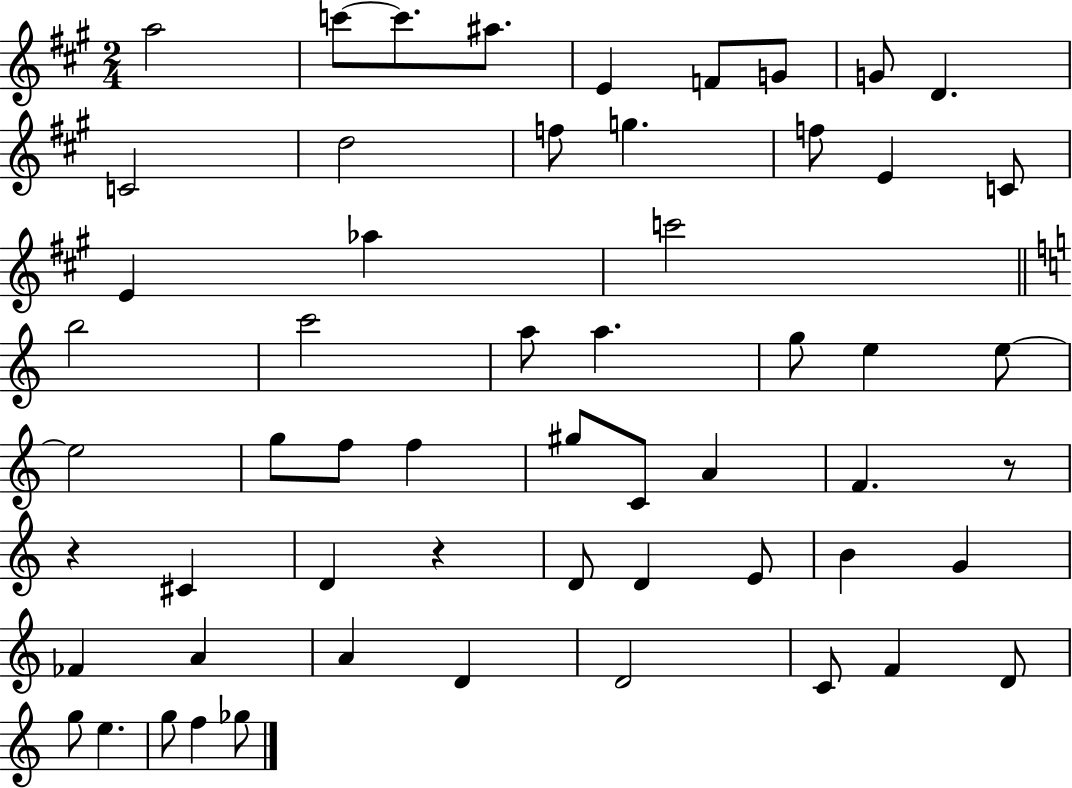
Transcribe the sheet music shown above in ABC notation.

X:1
T:
M:2/4
L:1/8
K:A
a4 | =c'- =c'3/2 ^a3/2 | E2 =F =G | =G D3 |
=C4 | d4 | =f =g3 | =f E2 =C |
E2 _a2 | =c'4 ||
K:C
b4 | c'4 | a a3 | g e2 e- |
e4 | g f f2 | ^g C A2 | F3 z |
z2 ^C2 | D2 z2 | D D2 E | B2 G2 |
_F2 A2 | A2 D2 | D4 | C F2 D |
g e3 | g f2 _g |]